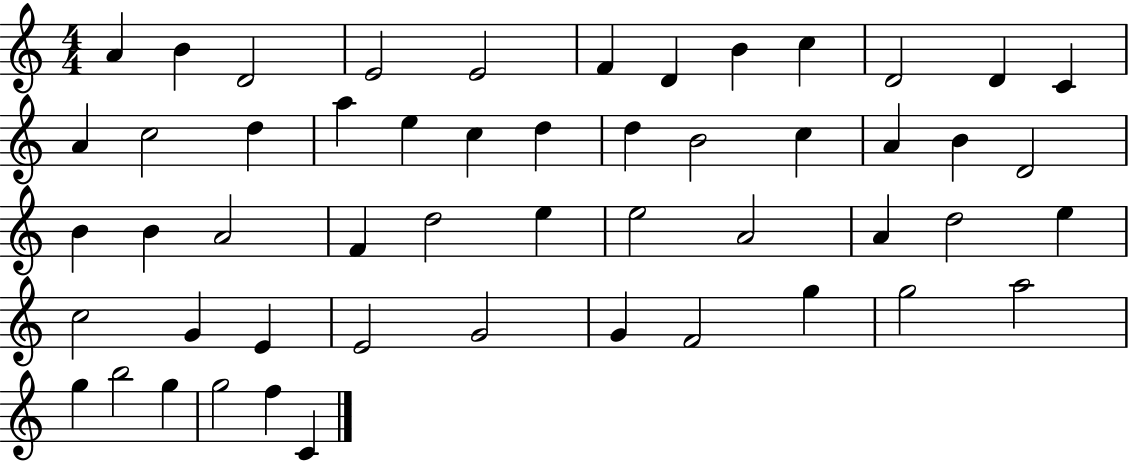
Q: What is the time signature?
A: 4/4